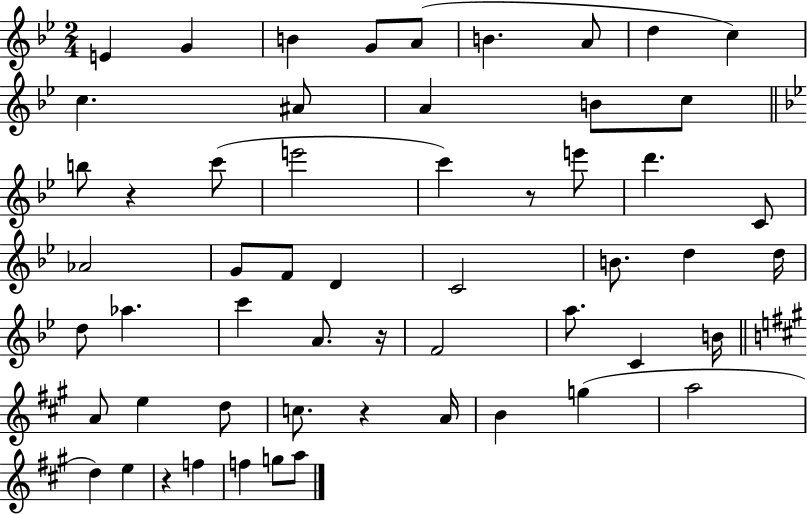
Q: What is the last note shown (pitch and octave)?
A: A5